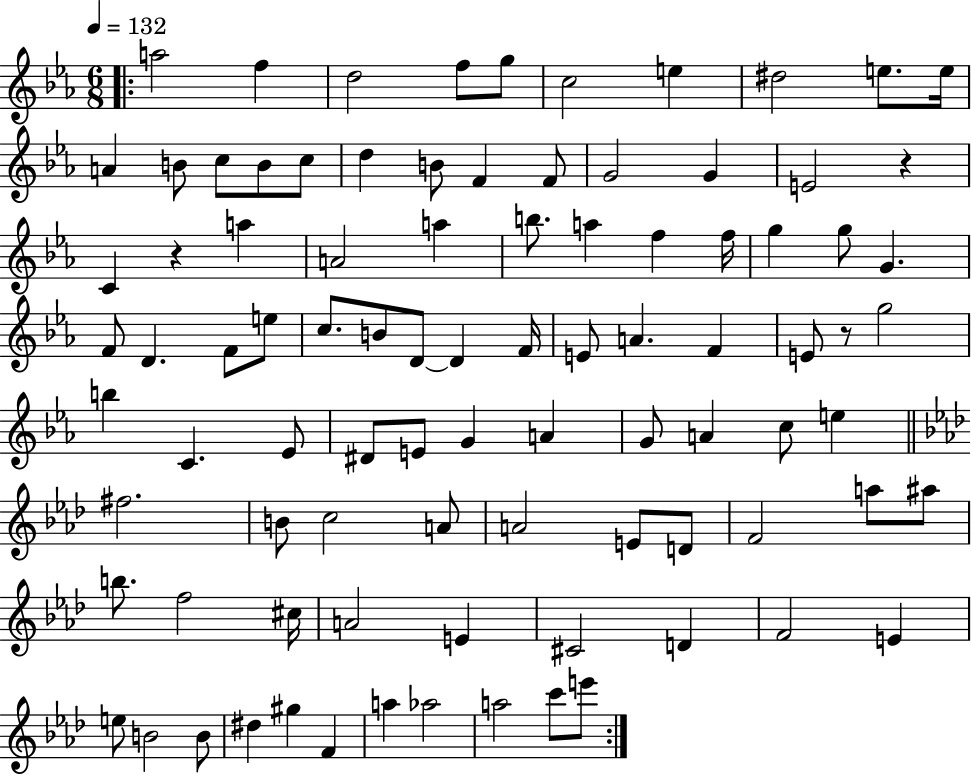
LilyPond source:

{
  \clef treble
  \numericTimeSignature
  \time 6/8
  \key ees \major
  \tempo 4 = 132
  \repeat volta 2 { \bar ".|:" a''2 f''4 | d''2 f''8 g''8 | c''2 e''4 | dis''2 e''8. e''16 | \break a'4 b'8 c''8 b'8 c''8 | d''4 b'8 f'4 f'8 | g'2 g'4 | e'2 r4 | \break c'4 r4 a''4 | a'2 a''4 | b''8. a''4 f''4 f''16 | g''4 g''8 g'4. | \break f'8 d'4. f'8 e''8 | c''8. b'8 d'8~ d'4 f'16 | e'8 a'4. f'4 | e'8 r8 g''2 | \break b''4 c'4. ees'8 | dis'8 e'8 g'4 a'4 | g'8 a'4 c''8 e''4 | \bar "||" \break \key aes \major fis''2. | b'8 c''2 a'8 | a'2 e'8 d'8 | f'2 a''8 ais''8 | \break b''8. f''2 cis''16 | a'2 e'4 | cis'2 d'4 | f'2 e'4 | \break e''8 b'2 b'8 | dis''4 gis''4 f'4 | a''4 aes''2 | a''2 c'''8 e'''8 | \break }
}